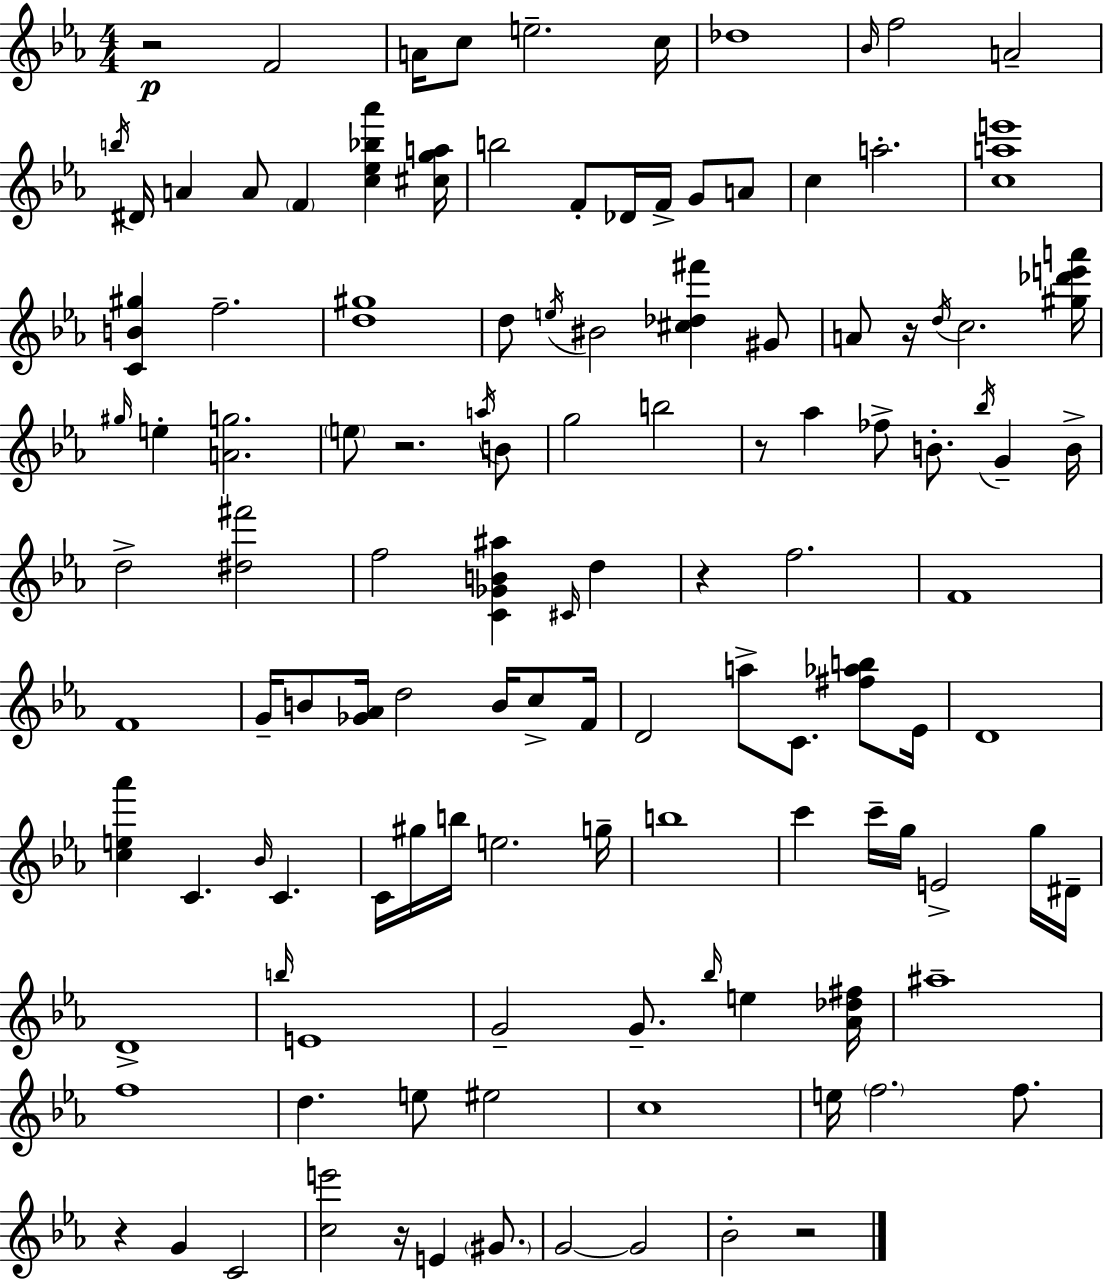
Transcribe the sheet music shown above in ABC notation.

X:1
T:
M:4/4
L:1/8
K:Cm
!p!z4 F4 | =A/2 c !tenuto!=e6 c/2 | _d8 | {B/2} f4 !tenuto!=A4 |
{/=b/2} ^D/2 =A2 =A F2 [ce_b_a']2 [^cg=a]/2 | =b4 .F _D/2 !accent!F/2 G =A | c2 .=a6 | [c=a=e']8 |
[C=B^g]2 !tenuto!f6 | [d^g]8 | d {/=e/2} ^B4 [^c_d^f']2 ^G | =A z/2 {/d/2} c6 [^g_d'=e'=a']/2 |
{^g/2} .=e2 [=A=g]6 | =e z6 {/=a/2} =B | g4 =b4 | z a2 !accent!_f .=B3/2 {/_b/2} !tenuto!G2 !accent!=B/2 |
!accent!d4 [^d^f']4 | f4 [C_G=B^a]2 {^C/2} d2 | z2 f6 | F8 |
F8 | !tenuto!G/2 =B [_GA]/2 d4 =B/2 !accent!c F/2 | D4 !accent!=a C3/2 [^f_a=b] E/2 | D8 |
[c=ea']2 C3 {B/2} C3 | C/2 ^g/2 =b/2 =e6 !tenuto!=g/2 | =b8 | c'2 !tenuto!c'/2 g/2 !accent!=E4 g/2 !tenuto!^D/2 |
!accent!D8 | {=b/2} =E8 | !tenuto!G4 !tenuto!G3/2 {b/2} =e2 [A_d^f]/2 | !tenuto!^a8 |
f8 | d3 =e ^e4 | c8 | =e/2 f6 f3/2 |
z2 G2 C4 | [c=e']4 z/2 =E2 ^G3/2 | G4- G4 | .B4 z4 |]